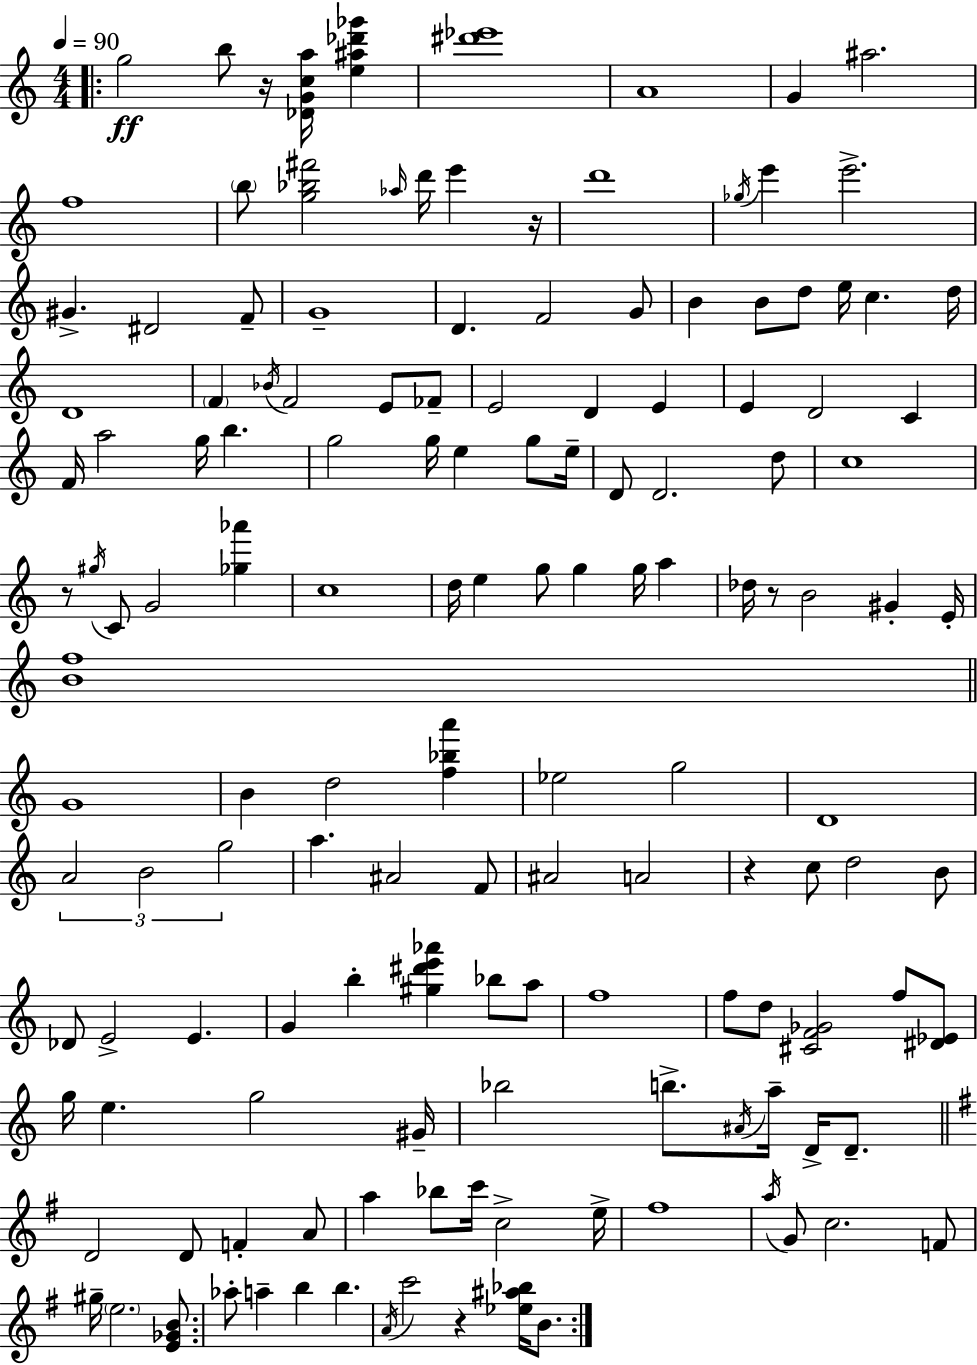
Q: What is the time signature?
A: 4/4